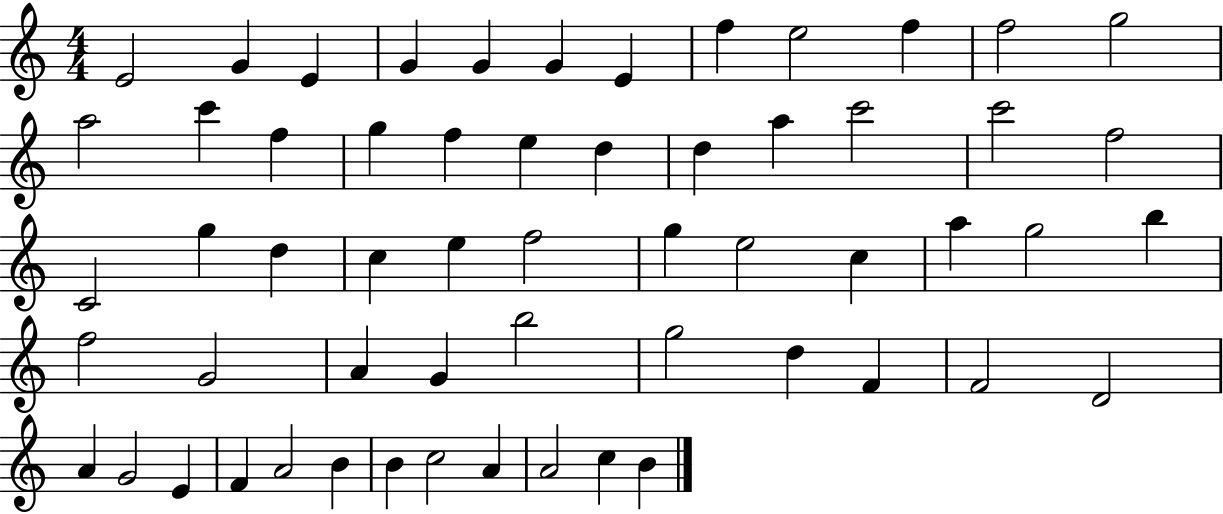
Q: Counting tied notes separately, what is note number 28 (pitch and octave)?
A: C5